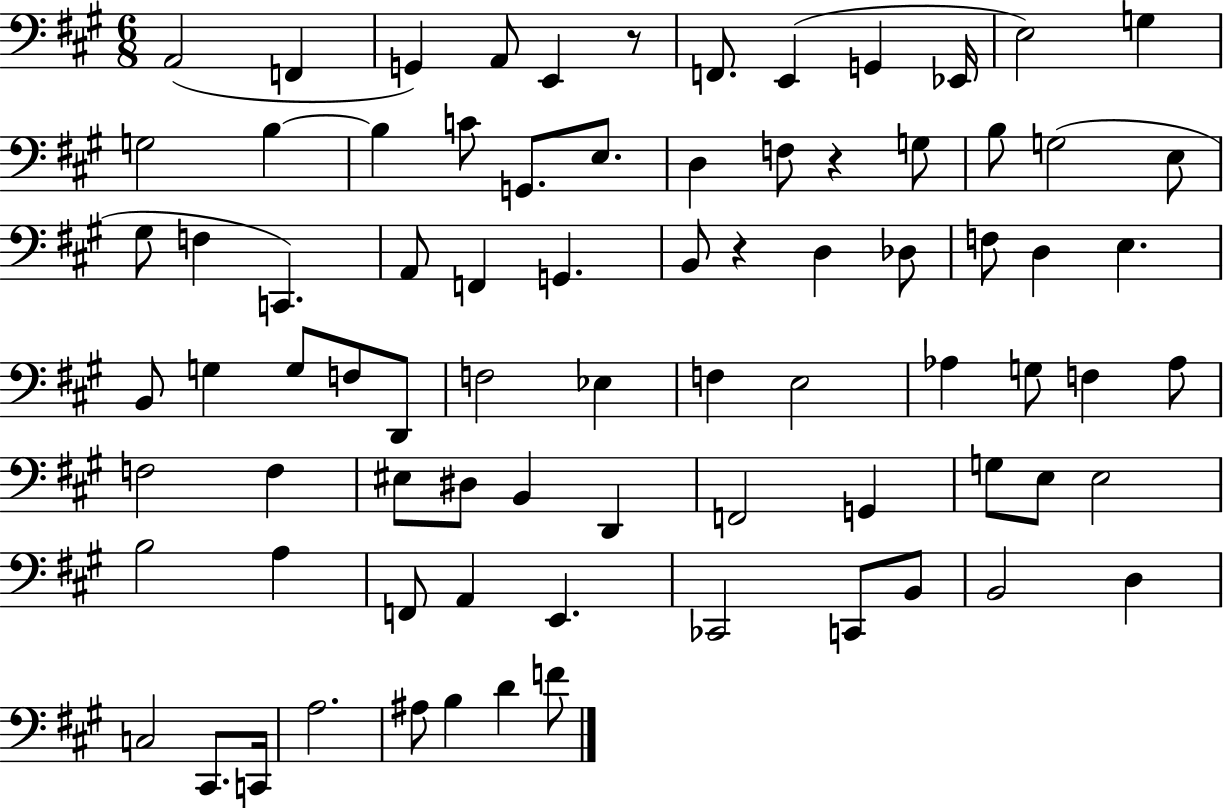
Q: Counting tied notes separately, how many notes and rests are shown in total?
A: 80